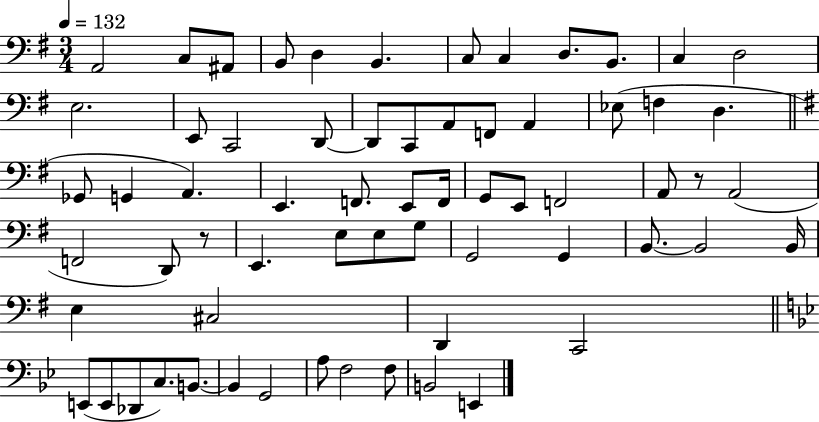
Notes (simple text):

A2/h C3/e A#2/e B2/e D3/q B2/q. C3/e C3/q D3/e. B2/e. C3/q D3/h E3/h. E2/e C2/h D2/e D2/e C2/e A2/e F2/e A2/q Eb3/e F3/q D3/q. Gb2/e G2/q A2/q. E2/q. F2/e. E2/e F2/s G2/e E2/e F2/h A2/e R/e A2/h F2/h D2/e R/e E2/q. E3/e E3/e G3/e G2/h G2/q B2/e. B2/h B2/s E3/q C#3/h D2/q C2/h E2/e E2/e Db2/e C3/e. B2/e. B2/q G2/h A3/e F3/h F3/e B2/h E2/q